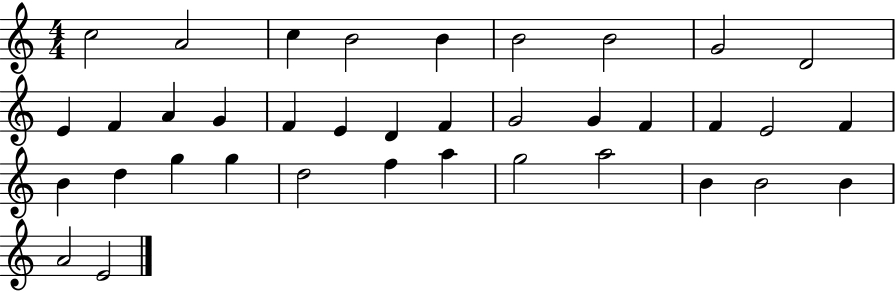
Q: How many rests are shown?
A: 0